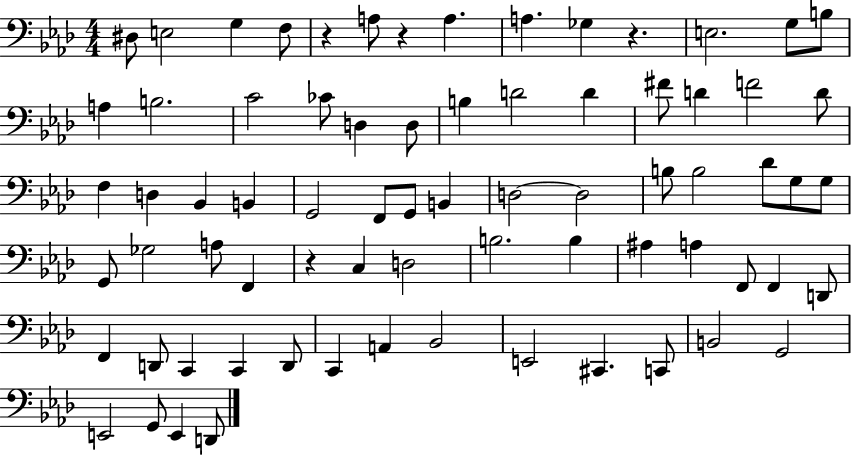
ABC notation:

X:1
T:
M:4/4
L:1/8
K:Ab clef=bass
^D, =E,4 G,2 F, | z2 =A, z2 =A,3 | =A,3 _G,2 z3 | =E,6 G, =B, |
=A,2 =B,6 | C4 _C =D,2 =D, | =B,2 =D4 =D2 | ^F =D2 =F4 =D |
F,2 =D,2 B,,2 =B,,2 | G,,4 F,, G,, =B,,2 | =D,4- =D,4 | =B, =B,4 D G, G, |
G,, _G,4 =A, F,,2 | z2 C,2 =D,4 | =B,6 =B,2 | ^A,2 =A,2 F,, F,,2 =D,, |
F,,2 =D,, C,,2 C,,2 =D,, | C,,2 =A,,2 B,,4 | =E,,4 ^C,,3 =C,, | =B,,4 G,,4 |
=E,,4 G,, =E,,2 =D,, |]